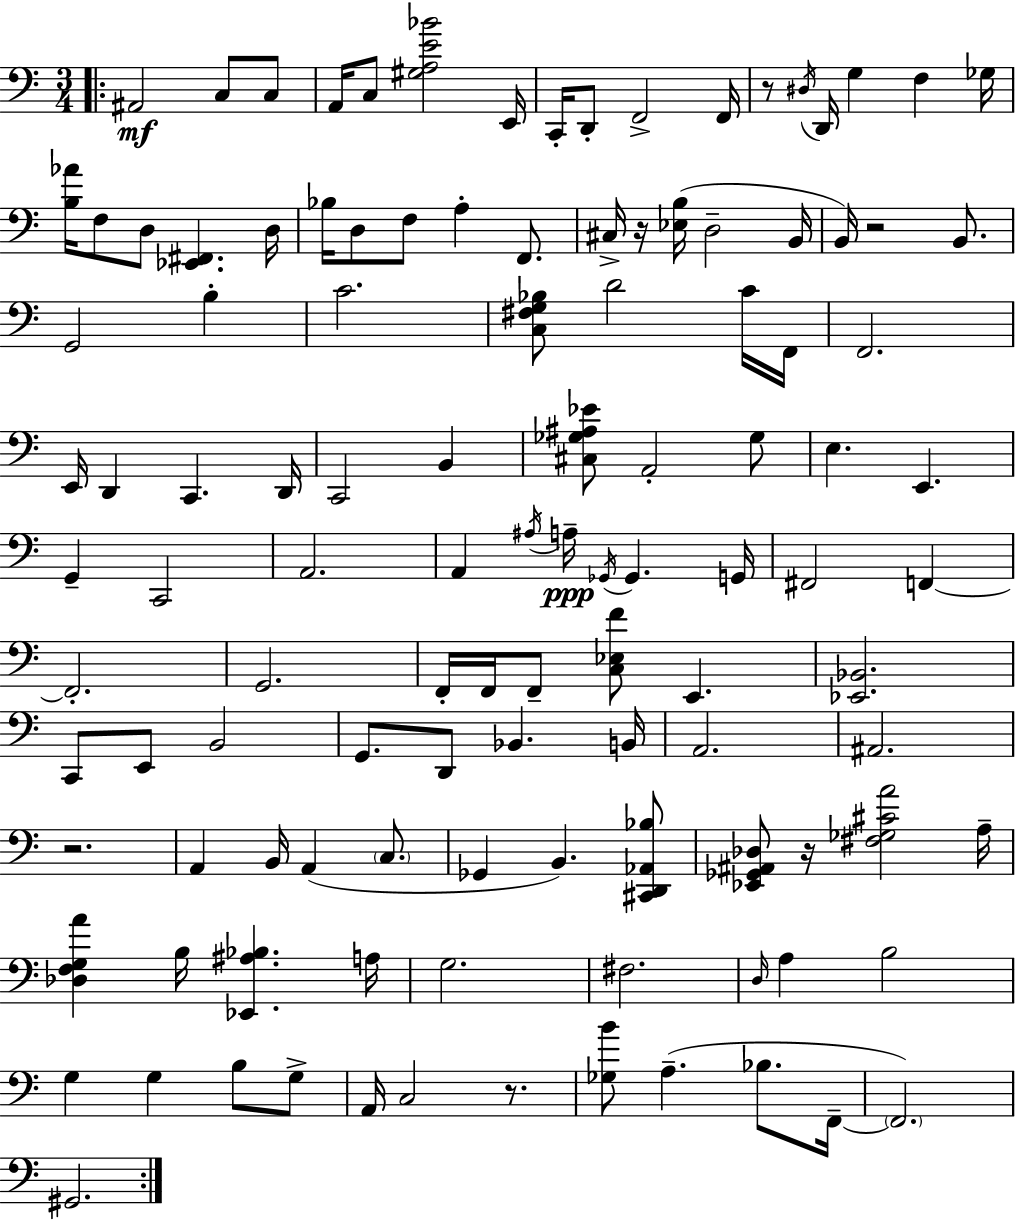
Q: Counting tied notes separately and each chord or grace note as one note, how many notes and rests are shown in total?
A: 116